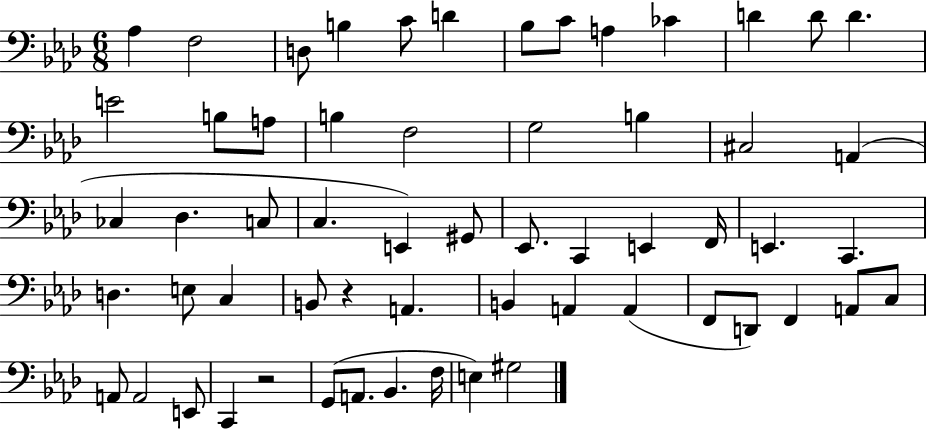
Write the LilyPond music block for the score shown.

{
  \clef bass
  \numericTimeSignature
  \time 6/8
  \key aes \major
  aes4 f2 | d8 b4 c'8 d'4 | bes8 c'8 a4 ces'4 | d'4 d'8 d'4. | \break e'2 b8 a8 | b4 f2 | g2 b4 | cis2 a,4( | \break ces4 des4. c8 | c4. e,4) gis,8 | ees,8. c,4 e,4 f,16 | e,4. c,4. | \break d4. e8 c4 | b,8 r4 a,4. | b,4 a,4 a,4( | f,8 d,8) f,4 a,8 c8 | \break a,8 a,2 e,8 | c,4 r2 | g,8( a,8. bes,4. f16 | e4) gis2 | \break \bar "|."
}